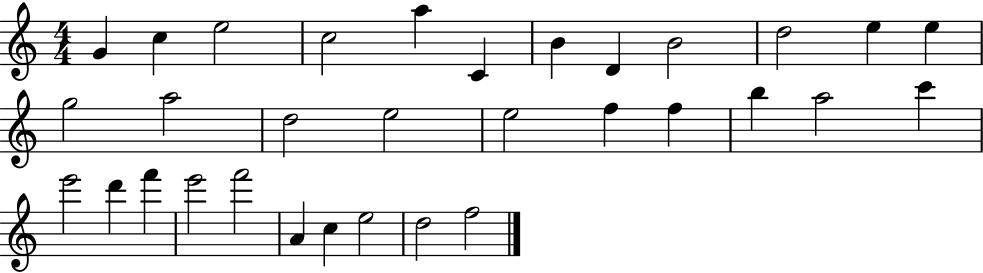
X:1
T:
M:4/4
L:1/8
K:C
G2 c2 e4 | c4 a2 C2 | B2 D2 B4 | d4 e2 e2 |
g4 a4 | d4 e4 | e4 f2 f2 | b2 a4 c'2 |
e'4 d'2 f'2 | e'4 f'4 | A2 c2 e4 | d4 f4 |]